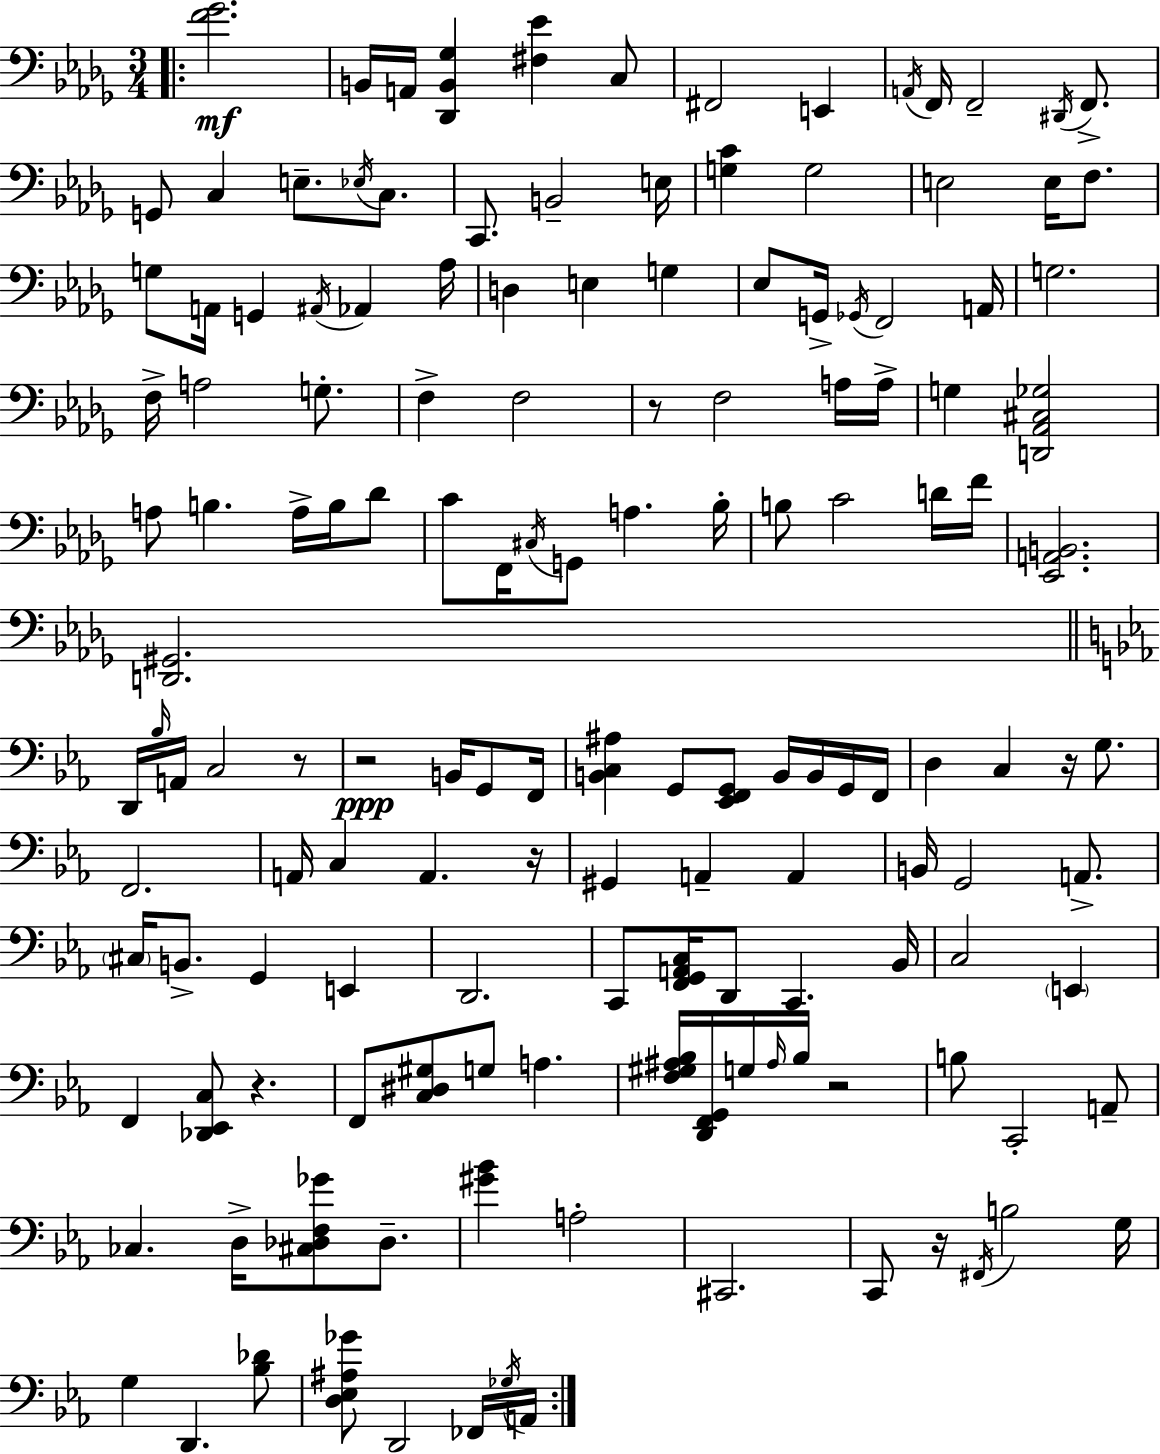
X:1
T:
M:3/4
L:1/8
K:Bbm clef=bass
|: !mf![FG]6 | =B,,/2 =A,,/2 [D,,=B,,G,]2 [^F,E]2 C, | ^F,,4 =E,,2 | {/=A,,/2} F,,/2 !tenuto!F,,4 {/^D,,/2} !accent!F,,3/2 |
=G,, C,2 !tenuto!=E,3/2 {/_E,/2} C,3/2 | C,,3/2 !tenuto!=B,,4 =E,/2 | [=G,C]2 =G,4 | =E,4 =E,/2 F,3/2 |
=G, =A,,/2 =G,,2 {/^A,,/2} _A,,2 _A,/2 | =D,2 =E,2 =G,2 | E, !accent!=G,,/2 {/_G,,/2} F,,4 =A,,/2 | =G,6 |
!accent!F,/2 =A,4 .=G,3/2 | !accent!F,2 F,4 | z F,4 =A,/2 !accent!=A,/2 | =G,2 [=D,,A,,^C,_G,]4 |
=A, =B,3 !accent!=A,/2 =B,/2 D | C F,,/2 {/^C,/2} =G,, =A,3 .B,/2 | =B, C4 =D/2 F/2 | [E,,=A,,=B,,]6 |
[=D,,^G,,]6 ||
K:Eb clef=bass
D,,/2 {B,/2} =A,,/2 C,4 z | !ppp!z4 =B,,/2 G,, F,,/2 | [=B,,C,^A,]2 G,, [E,,F,,G,,] =B,,/2 =B,,/2 G,,/2 F,,/2 | D,2 C,2 z/2 G,3/2 |
F,,6 | =A,,/2 C,2 =A,,3 z/2 | ^G,,2 !tenuto!=A,,2 =A,,2 | =B,,/2 G,,4 !accent!=A,,3/2 |
^C,/2 !accent!=B,,3/2 G,,2 =E,,2 | D,,6 | C,, [F,,G,,=A,,C,]/2 D,, C,,3 B,,/2 | C,4 =E,,2 |
F,,2 [_D,,E,,C,] z3 | F,, [C,^D,^G,] =G, =A,3 | [F,^G,^A,B,]/2 [D,,F,,=G,,]/2 =G,/2 {^A,/2} B,/2 z4 | =B, .C,,4 !tenuto!=A,, |
_C,3 !accent!D,/2 [^C,_D,F,_G] !tenuto!_D,3/2 | [^GB]2 .=A,4 | ^C,,6 | C,, z/2 {/^F,,/2} =B,4 G,/2 |
G,2 D,,3 [B,_D] | [D,E,^A,_G] D,,4 _F,,/2 {/_G,/2} =A,,/2 :|